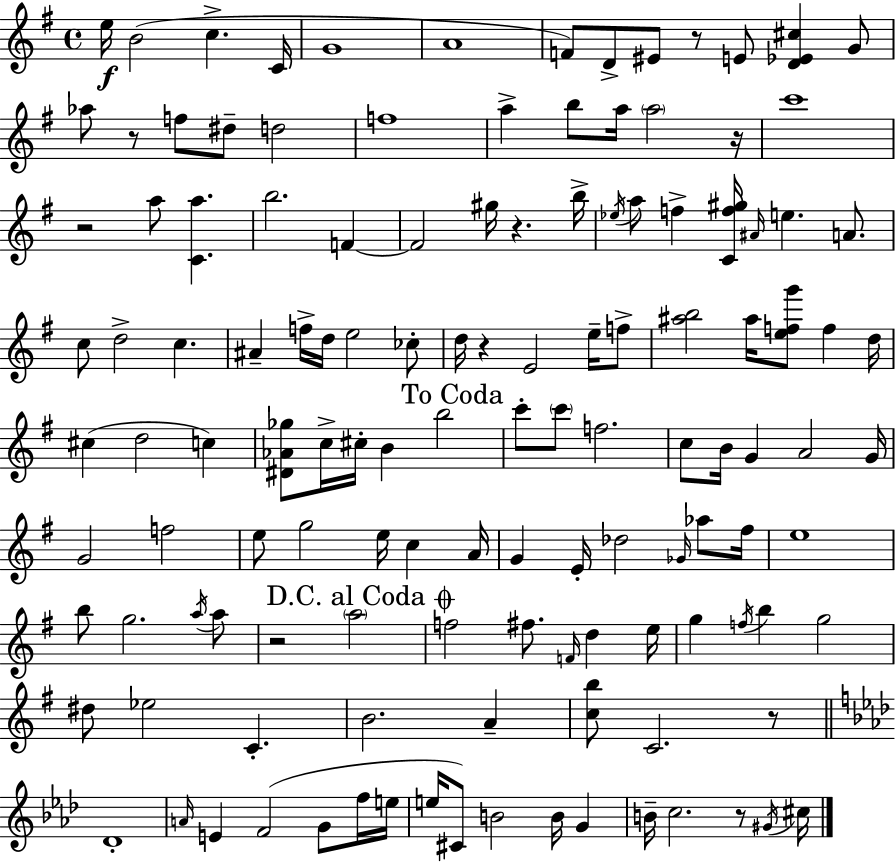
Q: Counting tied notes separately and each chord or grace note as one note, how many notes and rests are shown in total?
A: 129